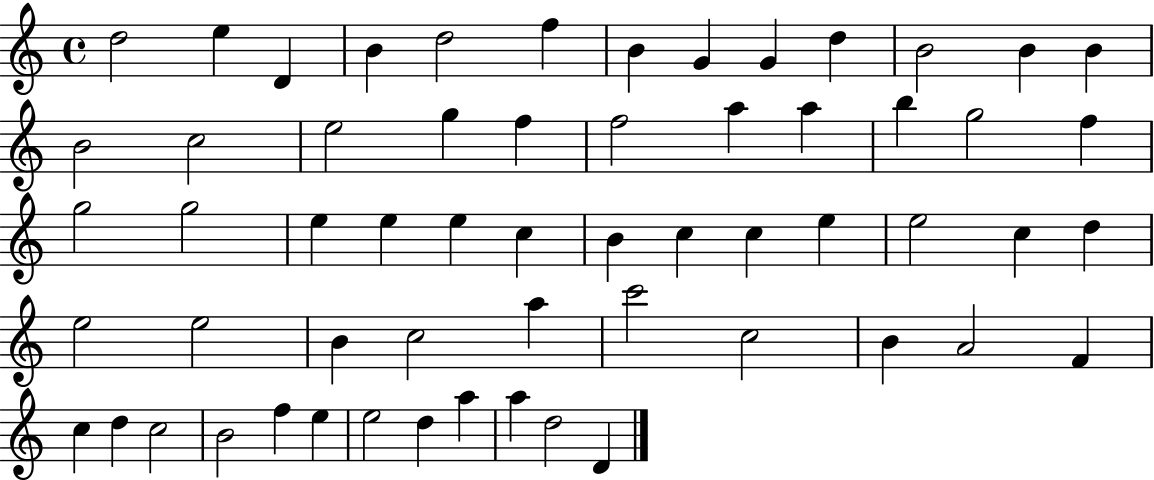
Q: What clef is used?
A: treble